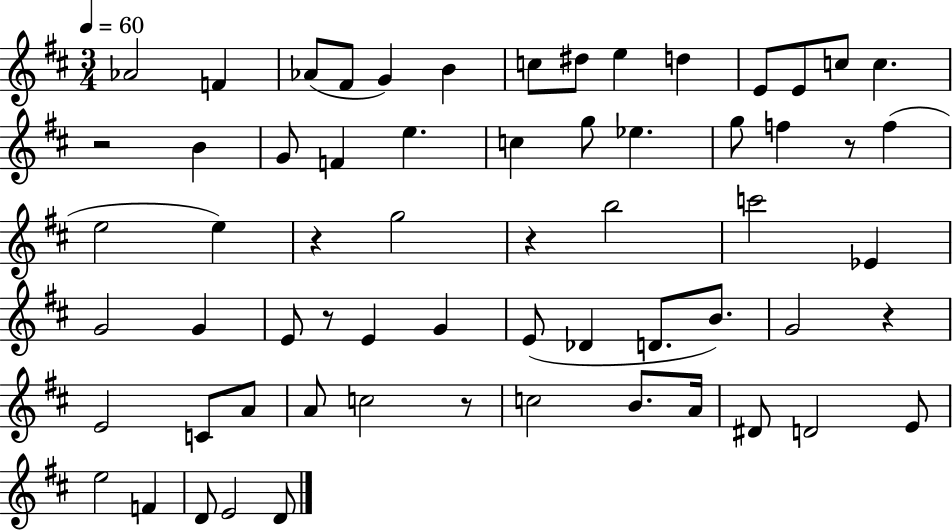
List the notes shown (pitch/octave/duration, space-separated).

Ab4/h F4/q Ab4/e F#4/e G4/q B4/q C5/e D#5/e E5/q D5/q E4/e E4/e C5/e C5/q. R/h B4/q G4/e F4/q E5/q. C5/q G5/e Eb5/q. G5/e F5/q R/e F5/q E5/h E5/q R/q G5/h R/q B5/h C6/h Eb4/q G4/h G4/q E4/e R/e E4/q G4/q E4/e Db4/q D4/e. B4/e. G4/h R/q E4/h C4/e A4/e A4/e C5/h R/e C5/h B4/e. A4/s D#4/e D4/h E4/e E5/h F4/q D4/e E4/h D4/e